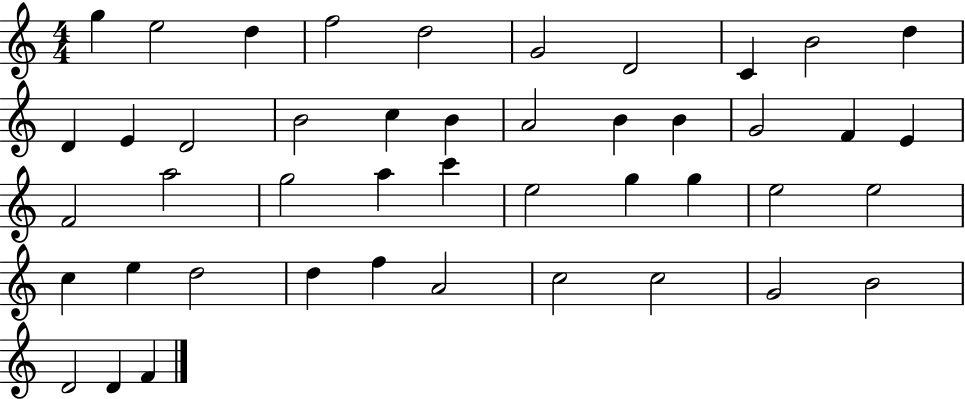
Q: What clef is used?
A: treble